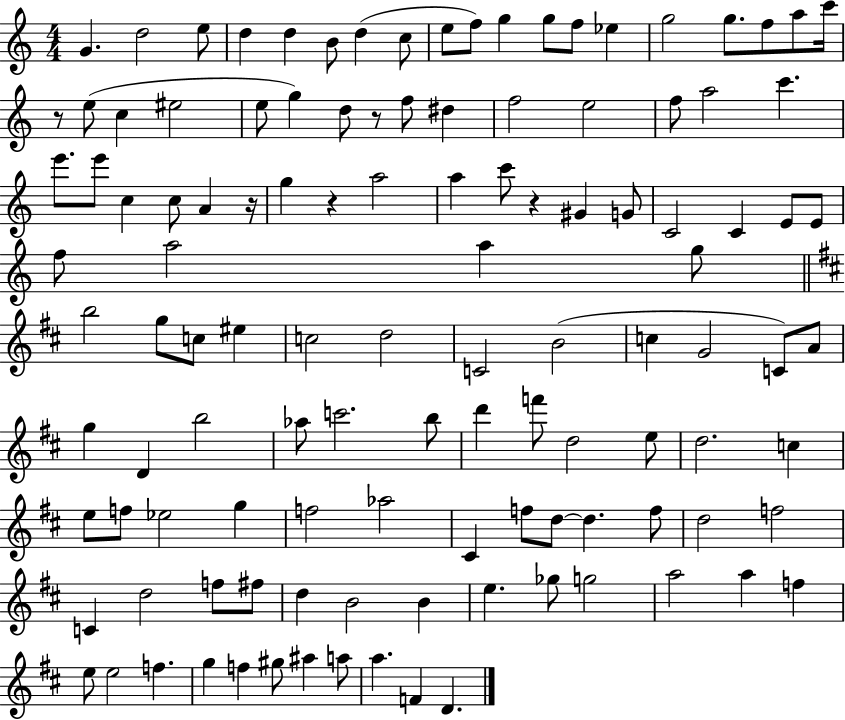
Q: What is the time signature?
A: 4/4